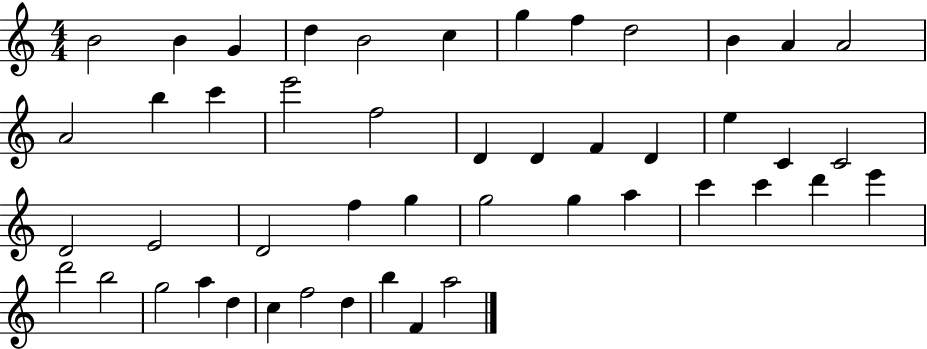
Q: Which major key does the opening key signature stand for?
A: C major